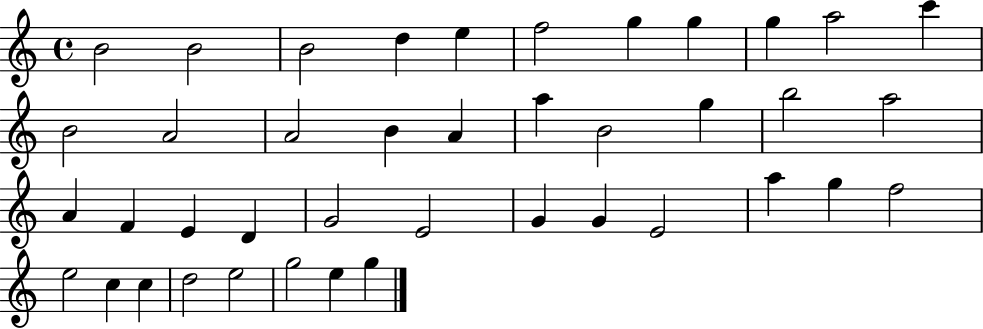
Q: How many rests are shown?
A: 0